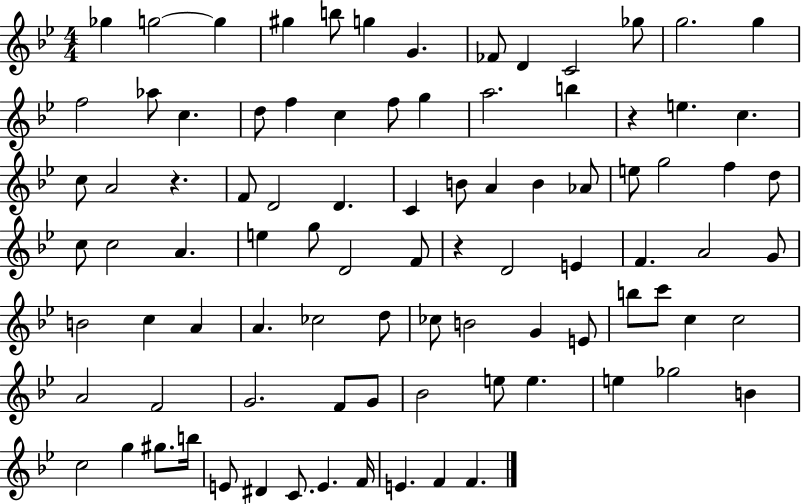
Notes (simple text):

Gb5/q G5/h G5/q G#5/q B5/e G5/q G4/q. Fb4/e D4/q C4/h Gb5/e G5/h. G5/q F5/h Ab5/e C5/q. D5/e F5/q C5/q F5/e G5/q A5/h. B5/q R/q E5/q. C5/q. C5/e A4/h R/q. F4/e D4/h D4/q. C4/q B4/e A4/q B4/q Ab4/e E5/e G5/h F5/q D5/e C5/e C5/h A4/q. E5/q G5/e D4/h F4/e R/q D4/h E4/q F4/q. A4/h G4/e B4/h C5/q A4/q A4/q. Cb5/h D5/e Cb5/e B4/h G4/q E4/e B5/e C6/e C5/q C5/h A4/h F4/h G4/h. F4/e G4/e Bb4/h E5/e E5/q. E5/q Gb5/h B4/q C5/h G5/q G#5/e. B5/s E4/e D#4/q C4/e. E4/q. F4/s E4/q. F4/q F4/q.